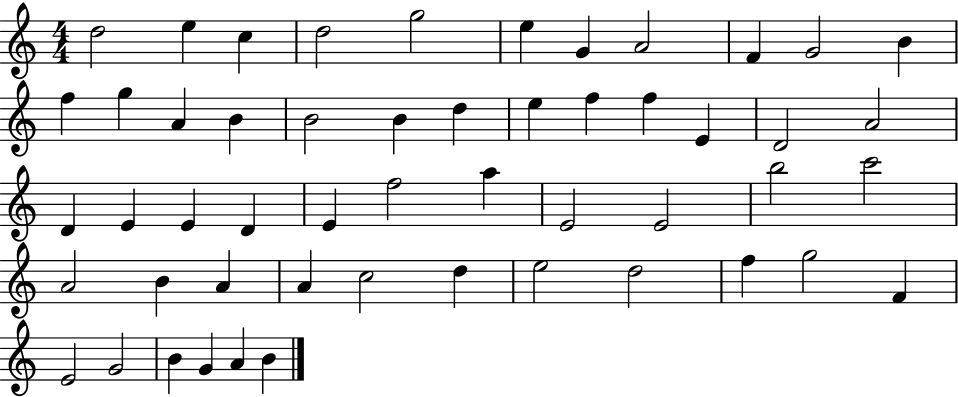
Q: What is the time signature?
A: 4/4